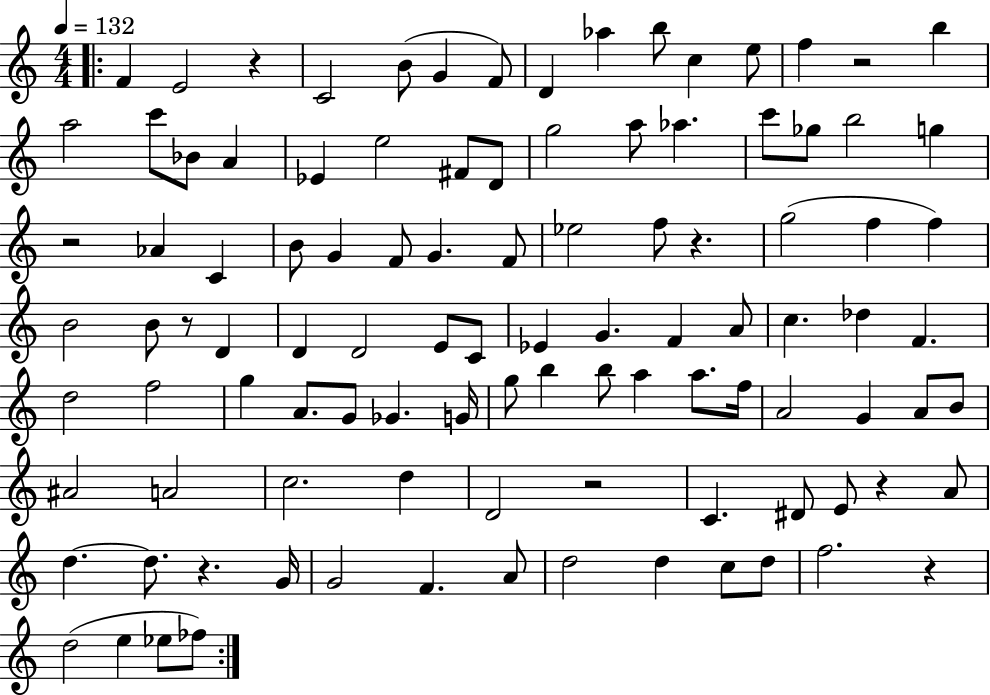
{
  \clef treble
  \numericTimeSignature
  \time 4/4
  \key c \major
  \tempo 4 = 132
  \repeat volta 2 { \bar ".|:" f'4 e'2 r4 | c'2 b'8( g'4 f'8) | d'4 aes''4 b''8 c''4 e''8 | f''4 r2 b''4 | \break a''2 c'''8 bes'8 a'4 | ees'4 e''2 fis'8 d'8 | g''2 a''8 aes''4. | c'''8 ges''8 b''2 g''4 | \break r2 aes'4 c'4 | b'8 g'4 f'8 g'4. f'8 | ees''2 f''8 r4. | g''2( f''4 f''4) | \break b'2 b'8 r8 d'4 | d'4 d'2 e'8 c'8 | ees'4 g'4. f'4 a'8 | c''4. des''4 f'4. | \break d''2 f''2 | g''4 a'8. g'8 ges'4. g'16 | g''8 b''4 b''8 a''4 a''8. f''16 | a'2 g'4 a'8 b'8 | \break ais'2 a'2 | c''2. d''4 | d'2 r2 | c'4. dis'8 e'8 r4 a'8 | \break d''4.~ d''8. r4. g'16 | g'2 f'4. a'8 | d''2 d''4 c''8 d''8 | f''2. r4 | \break d''2( e''4 ees''8 fes''8) | }
}